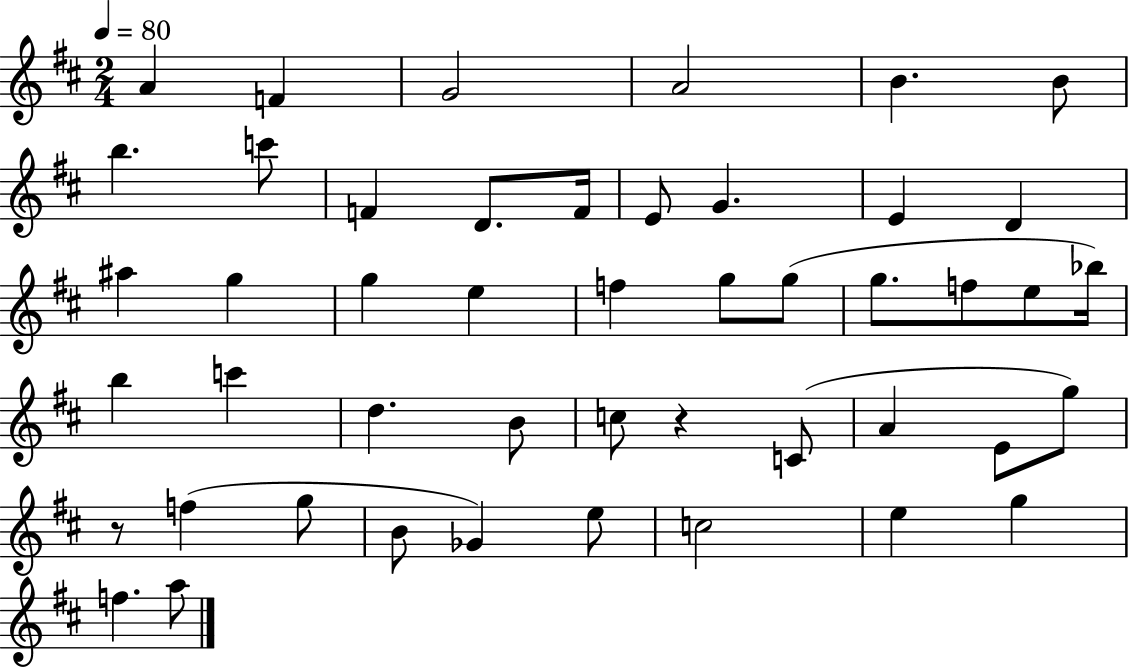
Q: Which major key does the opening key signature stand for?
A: D major